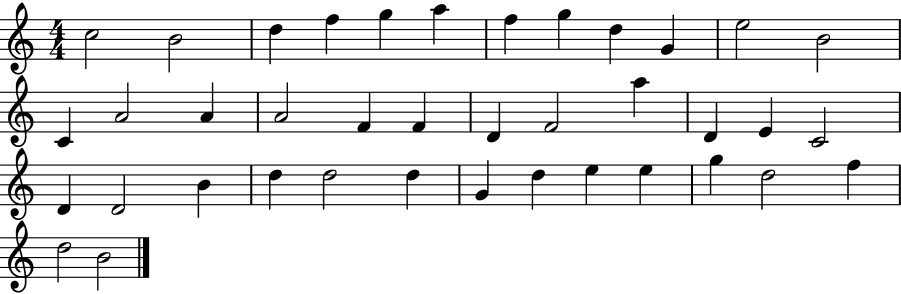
{
  \clef treble
  \numericTimeSignature
  \time 4/4
  \key c \major
  c''2 b'2 | d''4 f''4 g''4 a''4 | f''4 g''4 d''4 g'4 | e''2 b'2 | \break c'4 a'2 a'4 | a'2 f'4 f'4 | d'4 f'2 a''4 | d'4 e'4 c'2 | \break d'4 d'2 b'4 | d''4 d''2 d''4 | g'4 d''4 e''4 e''4 | g''4 d''2 f''4 | \break d''2 b'2 | \bar "|."
}